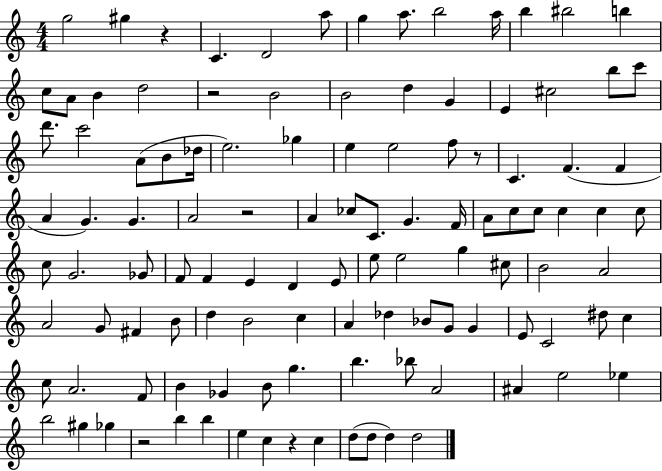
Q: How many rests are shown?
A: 6